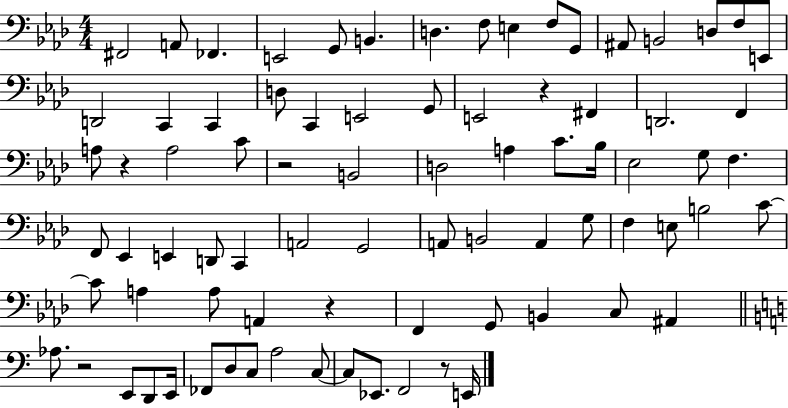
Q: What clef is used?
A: bass